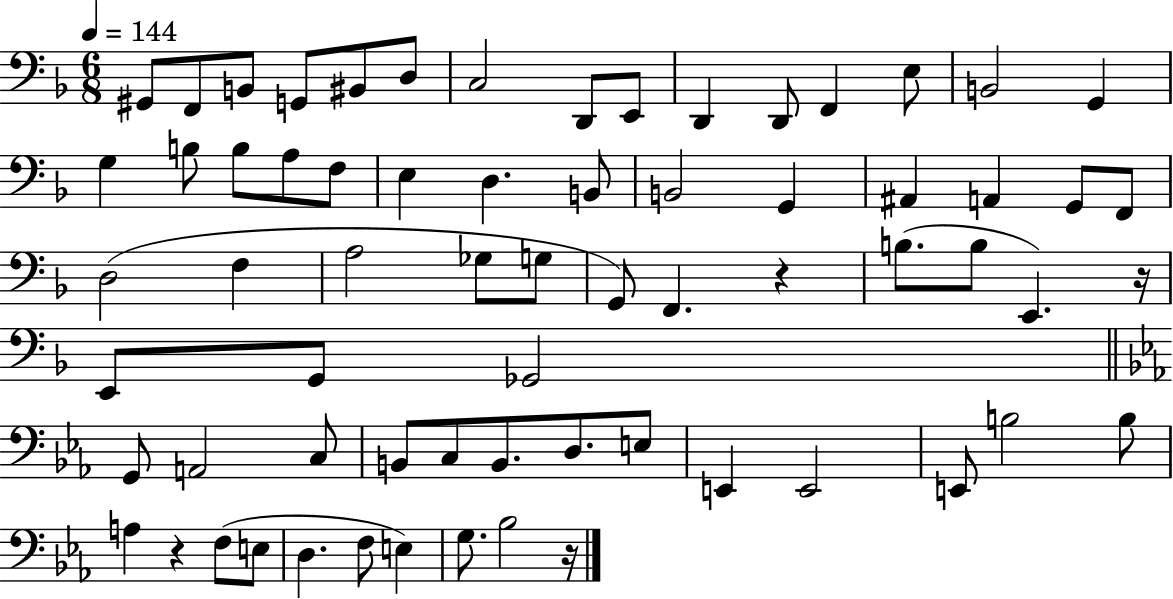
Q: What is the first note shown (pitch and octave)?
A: G#2